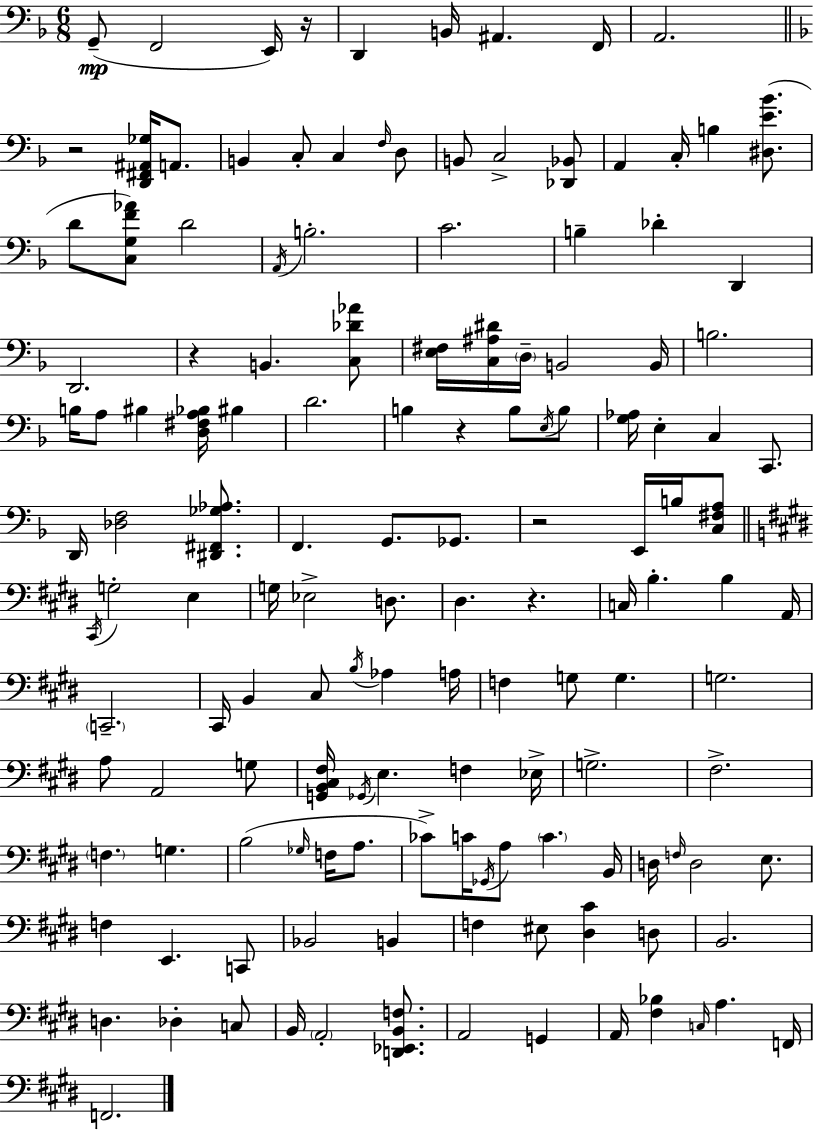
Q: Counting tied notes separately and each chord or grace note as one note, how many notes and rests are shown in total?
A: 141